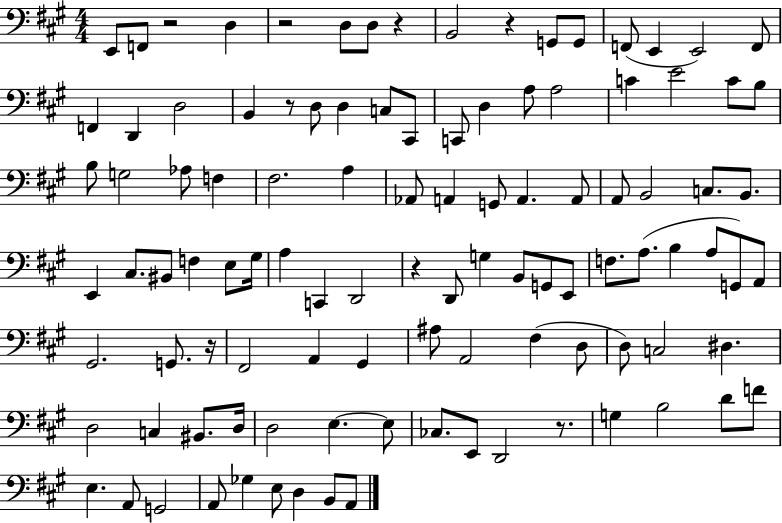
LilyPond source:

{
  \clef bass
  \numericTimeSignature
  \time 4/4
  \key a \major
  e,8 f,8 r2 d4 | r2 d8 d8 r4 | b,2 r4 g,8 g,8 | f,8( e,4 e,2) f,8 | \break f,4 d,4 d2 | b,4 r8 d8 d4 c8 cis,8 | c,8 d4 a8 a2 | c'4 e'2 c'8 b8 | \break b8 g2 aes8 f4 | fis2. a4 | aes,8 a,4 g,8 a,4. a,8 | a,8 b,2 c8. b,8. | \break e,4 cis8. bis,8 f4 e8 gis16 | a4 c,4 d,2 | r4 d,8 g4 b,8 g,8 e,8 | f8. a8.( b4 a8 g,8) a,8 | \break gis,2. g,8. r16 | fis,2 a,4 gis,4 | ais8 a,2 fis4( d8 | d8) c2 dis4. | \break d2 c4 bis,8. d16 | d2 e4.~ e8 | ces8. e,8 d,2 r8. | g4 b2 d'8 f'8 | \break e4. a,8 g,2 | a,8 ges4 e8 d4 b,8 a,8 | \bar "|."
}